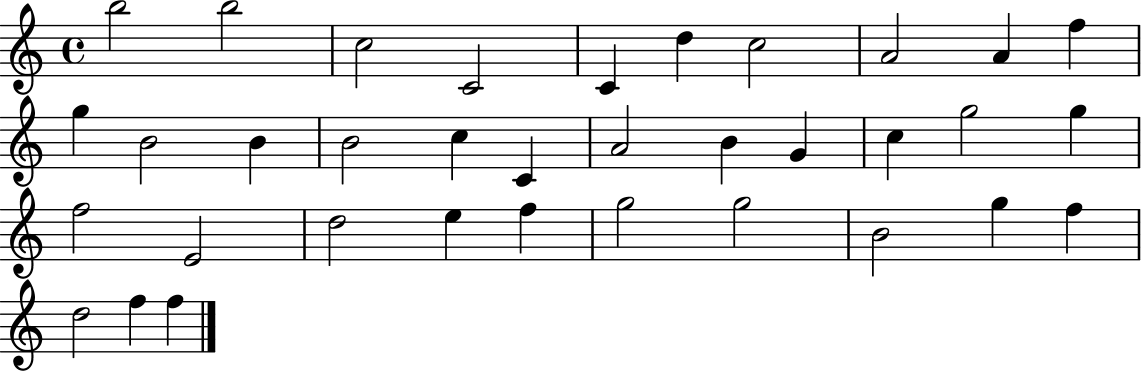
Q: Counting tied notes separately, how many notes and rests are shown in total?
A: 35